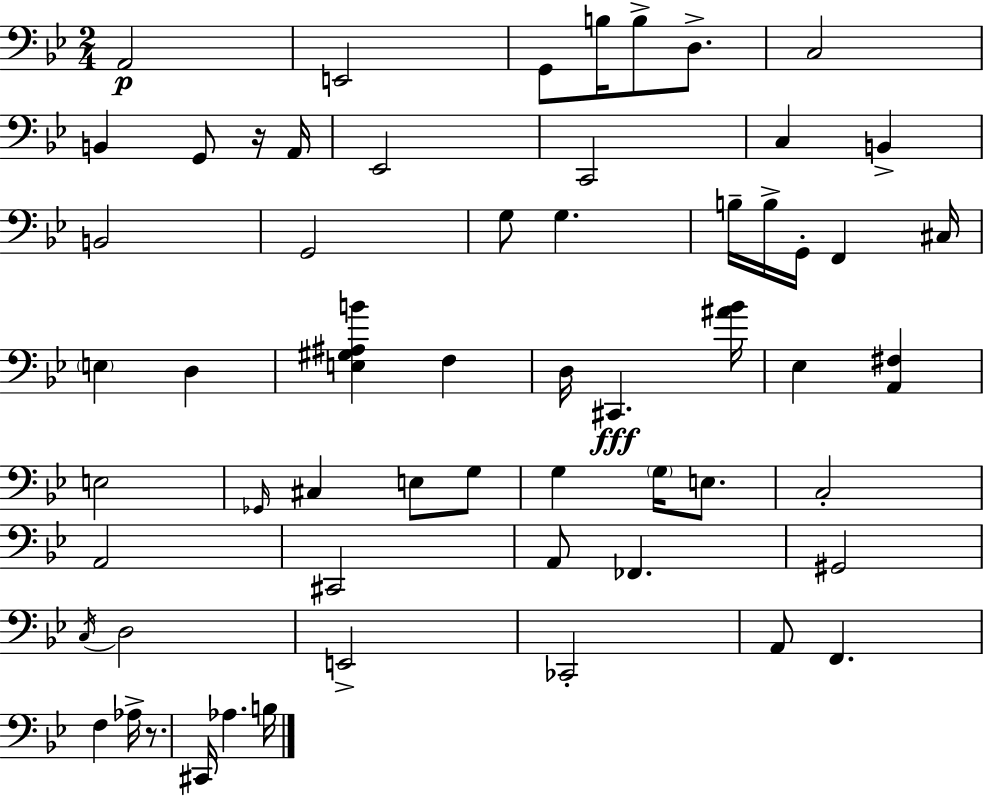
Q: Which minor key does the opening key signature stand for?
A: G minor